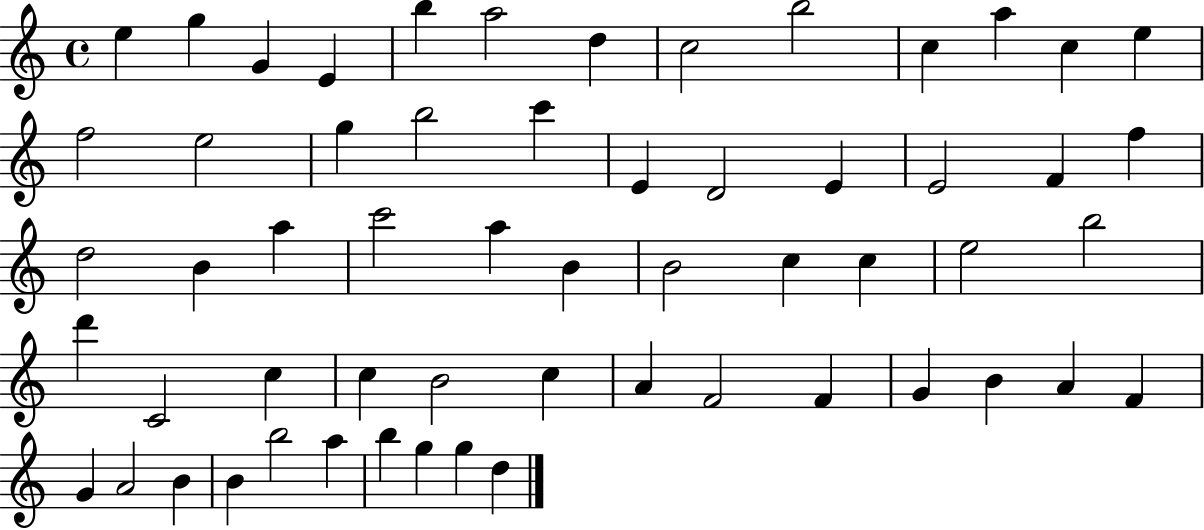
{
  \clef treble
  \time 4/4
  \defaultTimeSignature
  \key c \major
  e''4 g''4 g'4 e'4 | b''4 a''2 d''4 | c''2 b''2 | c''4 a''4 c''4 e''4 | \break f''2 e''2 | g''4 b''2 c'''4 | e'4 d'2 e'4 | e'2 f'4 f''4 | \break d''2 b'4 a''4 | c'''2 a''4 b'4 | b'2 c''4 c''4 | e''2 b''2 | \break d'''4 c'2 c''4 | c''4 b'2 c''4 | a'4 f'2 f'4 | g'4 b'4 a'4 f'4 | \break g'4 a'2 b'4 | b'4 b''2 a''4 | b''4 g''4 g''4 d''4 | \bar "|."
}